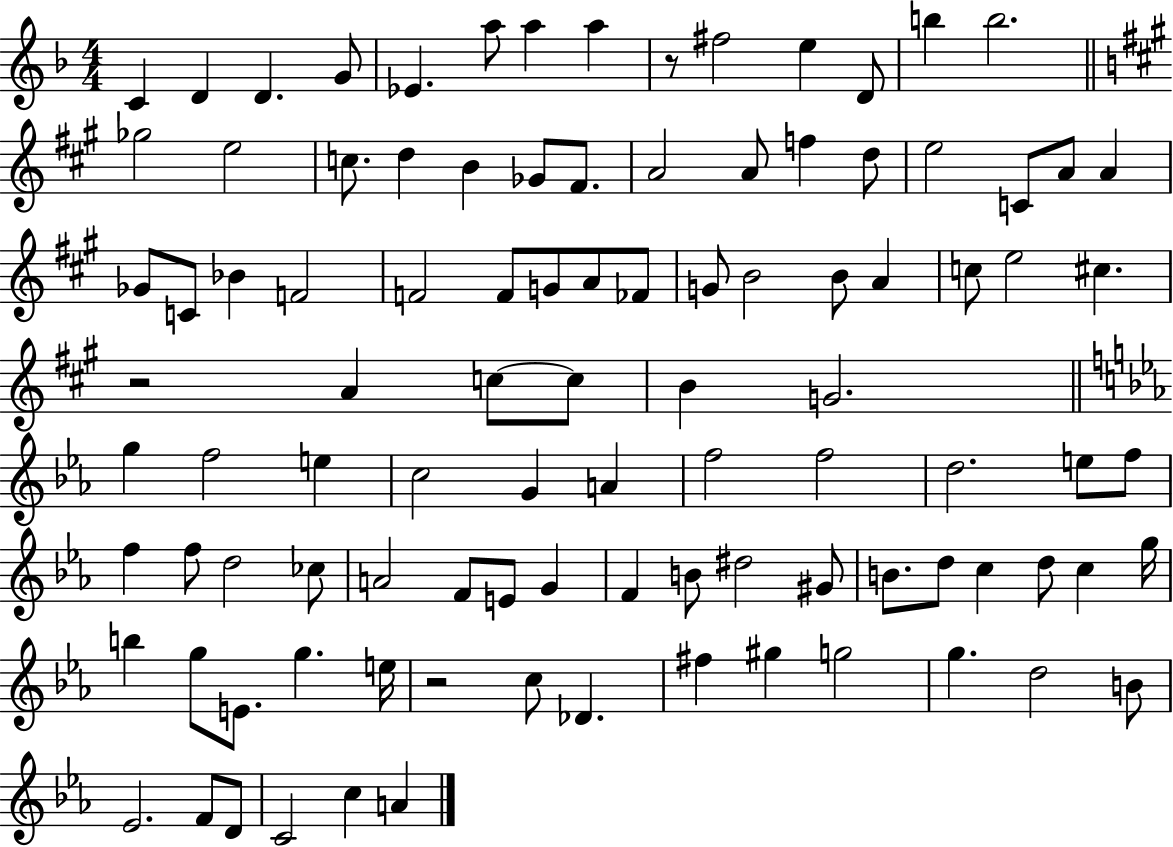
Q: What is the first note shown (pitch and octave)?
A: C4